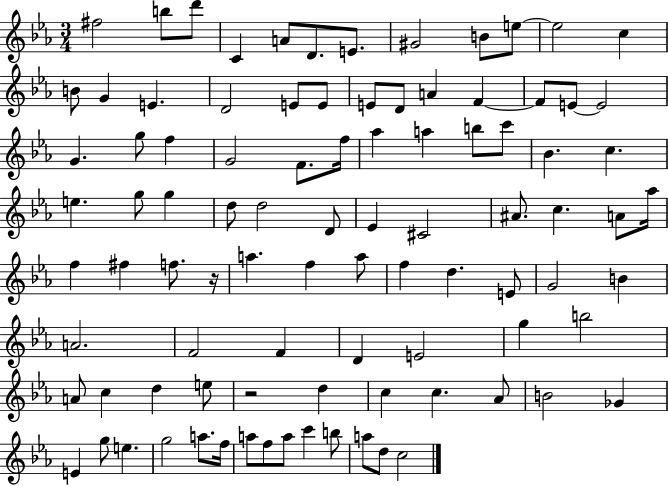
{
  \clef treble
  \numericTimeSignature
  \time 3/4
  \key ees \major
  fis''2 b''8 d'''8 | c'4 a'8 d'8. e'8. | gis'2 b'8 e''8~ | e''2 c''4 | \break b'8 g'4 e'4. | d'2 e'8 e'8 | e'8 d'8 a'4 f'4~ | f'8 e'8~ e'2 | \break g'4. g''8 f''4 | g'2 f'8. f''16 | aes''4 a''4 b''8 c'''8 | bes'4. c''4. | \break e''4. g''8 g''4 | d''8 d''2 d'8 | ees'4 cis'2 | ais'8. c''4. a'8 aes''16 | \break f''4 fis''4 f''8. r16 | a''4. f''4 a''8 | f''4 d''4. e'8 | g'2 b'4 | \break a'2. | f'2 f'4 | d'4 e'2 | g''4 b''2 | \break a'8 c''4 d''4 e''8 | r2 d''4 | c''4 c''4. aes'8 | b'2 ges'4 | \break e'4 g''8 e''4. | g''2 a''8. f''16 | a''8 f''8 a''8 c'''4 b''8 | a''8 d''8 c''2 | \break \bar "|."
}